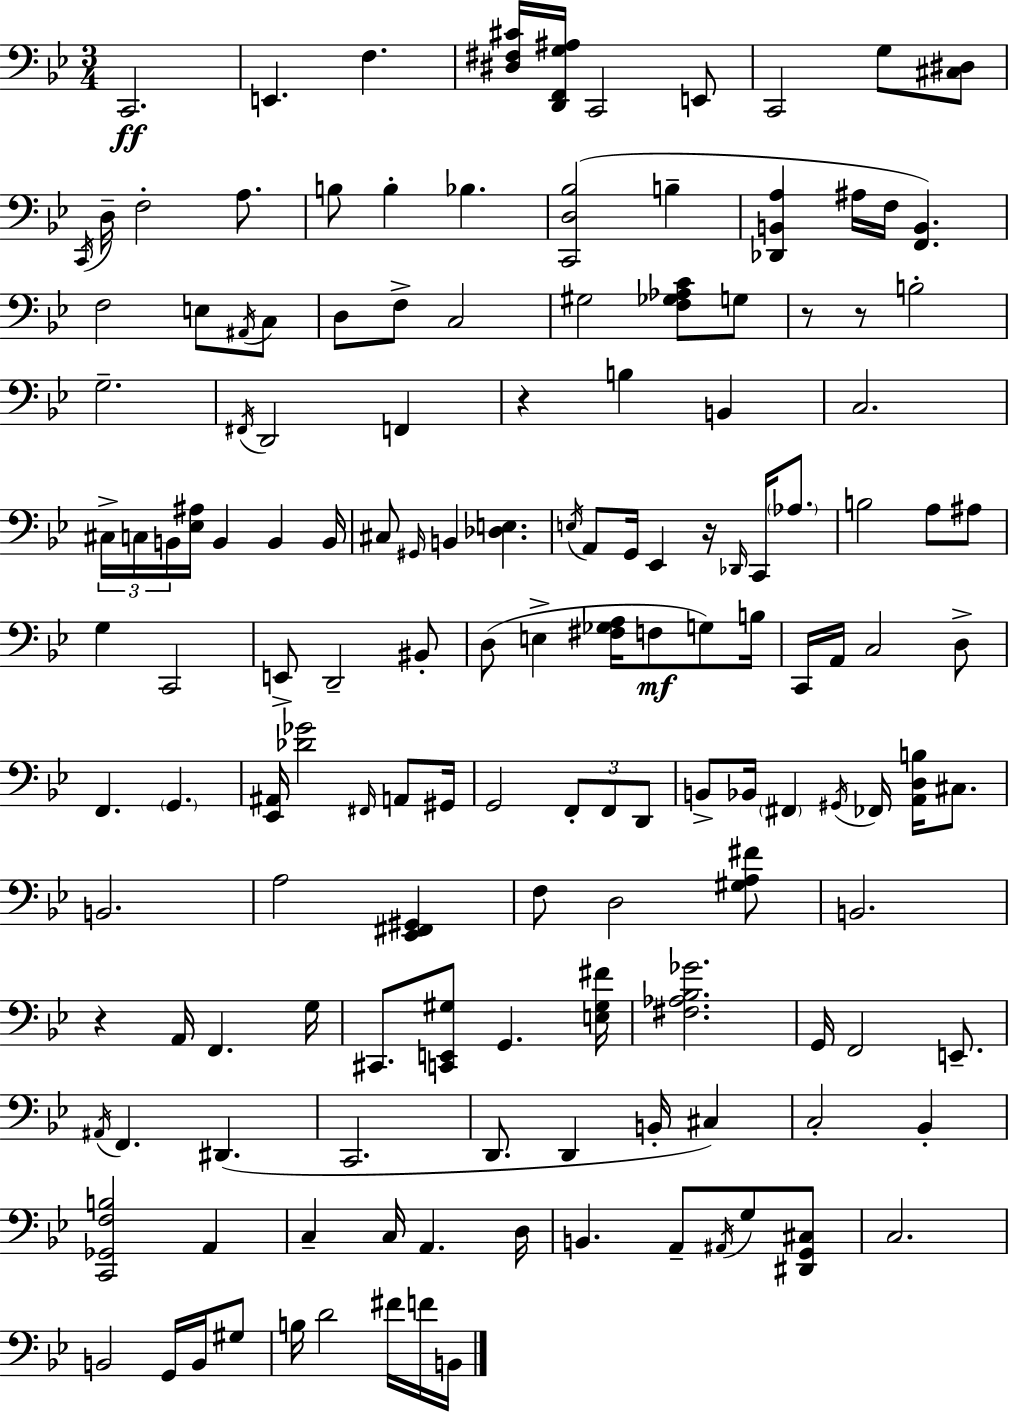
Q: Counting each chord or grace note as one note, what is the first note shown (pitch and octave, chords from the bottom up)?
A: C2